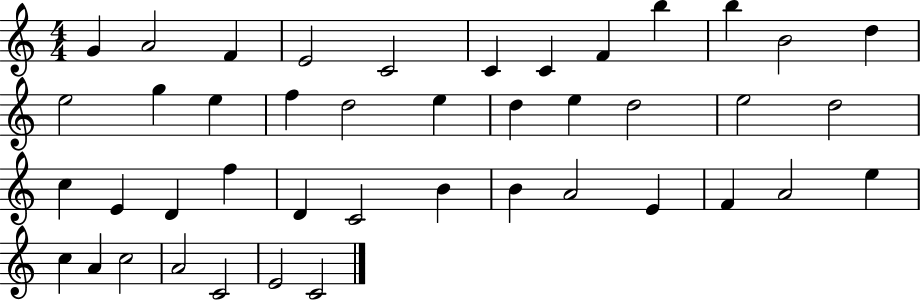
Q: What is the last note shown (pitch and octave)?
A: C4